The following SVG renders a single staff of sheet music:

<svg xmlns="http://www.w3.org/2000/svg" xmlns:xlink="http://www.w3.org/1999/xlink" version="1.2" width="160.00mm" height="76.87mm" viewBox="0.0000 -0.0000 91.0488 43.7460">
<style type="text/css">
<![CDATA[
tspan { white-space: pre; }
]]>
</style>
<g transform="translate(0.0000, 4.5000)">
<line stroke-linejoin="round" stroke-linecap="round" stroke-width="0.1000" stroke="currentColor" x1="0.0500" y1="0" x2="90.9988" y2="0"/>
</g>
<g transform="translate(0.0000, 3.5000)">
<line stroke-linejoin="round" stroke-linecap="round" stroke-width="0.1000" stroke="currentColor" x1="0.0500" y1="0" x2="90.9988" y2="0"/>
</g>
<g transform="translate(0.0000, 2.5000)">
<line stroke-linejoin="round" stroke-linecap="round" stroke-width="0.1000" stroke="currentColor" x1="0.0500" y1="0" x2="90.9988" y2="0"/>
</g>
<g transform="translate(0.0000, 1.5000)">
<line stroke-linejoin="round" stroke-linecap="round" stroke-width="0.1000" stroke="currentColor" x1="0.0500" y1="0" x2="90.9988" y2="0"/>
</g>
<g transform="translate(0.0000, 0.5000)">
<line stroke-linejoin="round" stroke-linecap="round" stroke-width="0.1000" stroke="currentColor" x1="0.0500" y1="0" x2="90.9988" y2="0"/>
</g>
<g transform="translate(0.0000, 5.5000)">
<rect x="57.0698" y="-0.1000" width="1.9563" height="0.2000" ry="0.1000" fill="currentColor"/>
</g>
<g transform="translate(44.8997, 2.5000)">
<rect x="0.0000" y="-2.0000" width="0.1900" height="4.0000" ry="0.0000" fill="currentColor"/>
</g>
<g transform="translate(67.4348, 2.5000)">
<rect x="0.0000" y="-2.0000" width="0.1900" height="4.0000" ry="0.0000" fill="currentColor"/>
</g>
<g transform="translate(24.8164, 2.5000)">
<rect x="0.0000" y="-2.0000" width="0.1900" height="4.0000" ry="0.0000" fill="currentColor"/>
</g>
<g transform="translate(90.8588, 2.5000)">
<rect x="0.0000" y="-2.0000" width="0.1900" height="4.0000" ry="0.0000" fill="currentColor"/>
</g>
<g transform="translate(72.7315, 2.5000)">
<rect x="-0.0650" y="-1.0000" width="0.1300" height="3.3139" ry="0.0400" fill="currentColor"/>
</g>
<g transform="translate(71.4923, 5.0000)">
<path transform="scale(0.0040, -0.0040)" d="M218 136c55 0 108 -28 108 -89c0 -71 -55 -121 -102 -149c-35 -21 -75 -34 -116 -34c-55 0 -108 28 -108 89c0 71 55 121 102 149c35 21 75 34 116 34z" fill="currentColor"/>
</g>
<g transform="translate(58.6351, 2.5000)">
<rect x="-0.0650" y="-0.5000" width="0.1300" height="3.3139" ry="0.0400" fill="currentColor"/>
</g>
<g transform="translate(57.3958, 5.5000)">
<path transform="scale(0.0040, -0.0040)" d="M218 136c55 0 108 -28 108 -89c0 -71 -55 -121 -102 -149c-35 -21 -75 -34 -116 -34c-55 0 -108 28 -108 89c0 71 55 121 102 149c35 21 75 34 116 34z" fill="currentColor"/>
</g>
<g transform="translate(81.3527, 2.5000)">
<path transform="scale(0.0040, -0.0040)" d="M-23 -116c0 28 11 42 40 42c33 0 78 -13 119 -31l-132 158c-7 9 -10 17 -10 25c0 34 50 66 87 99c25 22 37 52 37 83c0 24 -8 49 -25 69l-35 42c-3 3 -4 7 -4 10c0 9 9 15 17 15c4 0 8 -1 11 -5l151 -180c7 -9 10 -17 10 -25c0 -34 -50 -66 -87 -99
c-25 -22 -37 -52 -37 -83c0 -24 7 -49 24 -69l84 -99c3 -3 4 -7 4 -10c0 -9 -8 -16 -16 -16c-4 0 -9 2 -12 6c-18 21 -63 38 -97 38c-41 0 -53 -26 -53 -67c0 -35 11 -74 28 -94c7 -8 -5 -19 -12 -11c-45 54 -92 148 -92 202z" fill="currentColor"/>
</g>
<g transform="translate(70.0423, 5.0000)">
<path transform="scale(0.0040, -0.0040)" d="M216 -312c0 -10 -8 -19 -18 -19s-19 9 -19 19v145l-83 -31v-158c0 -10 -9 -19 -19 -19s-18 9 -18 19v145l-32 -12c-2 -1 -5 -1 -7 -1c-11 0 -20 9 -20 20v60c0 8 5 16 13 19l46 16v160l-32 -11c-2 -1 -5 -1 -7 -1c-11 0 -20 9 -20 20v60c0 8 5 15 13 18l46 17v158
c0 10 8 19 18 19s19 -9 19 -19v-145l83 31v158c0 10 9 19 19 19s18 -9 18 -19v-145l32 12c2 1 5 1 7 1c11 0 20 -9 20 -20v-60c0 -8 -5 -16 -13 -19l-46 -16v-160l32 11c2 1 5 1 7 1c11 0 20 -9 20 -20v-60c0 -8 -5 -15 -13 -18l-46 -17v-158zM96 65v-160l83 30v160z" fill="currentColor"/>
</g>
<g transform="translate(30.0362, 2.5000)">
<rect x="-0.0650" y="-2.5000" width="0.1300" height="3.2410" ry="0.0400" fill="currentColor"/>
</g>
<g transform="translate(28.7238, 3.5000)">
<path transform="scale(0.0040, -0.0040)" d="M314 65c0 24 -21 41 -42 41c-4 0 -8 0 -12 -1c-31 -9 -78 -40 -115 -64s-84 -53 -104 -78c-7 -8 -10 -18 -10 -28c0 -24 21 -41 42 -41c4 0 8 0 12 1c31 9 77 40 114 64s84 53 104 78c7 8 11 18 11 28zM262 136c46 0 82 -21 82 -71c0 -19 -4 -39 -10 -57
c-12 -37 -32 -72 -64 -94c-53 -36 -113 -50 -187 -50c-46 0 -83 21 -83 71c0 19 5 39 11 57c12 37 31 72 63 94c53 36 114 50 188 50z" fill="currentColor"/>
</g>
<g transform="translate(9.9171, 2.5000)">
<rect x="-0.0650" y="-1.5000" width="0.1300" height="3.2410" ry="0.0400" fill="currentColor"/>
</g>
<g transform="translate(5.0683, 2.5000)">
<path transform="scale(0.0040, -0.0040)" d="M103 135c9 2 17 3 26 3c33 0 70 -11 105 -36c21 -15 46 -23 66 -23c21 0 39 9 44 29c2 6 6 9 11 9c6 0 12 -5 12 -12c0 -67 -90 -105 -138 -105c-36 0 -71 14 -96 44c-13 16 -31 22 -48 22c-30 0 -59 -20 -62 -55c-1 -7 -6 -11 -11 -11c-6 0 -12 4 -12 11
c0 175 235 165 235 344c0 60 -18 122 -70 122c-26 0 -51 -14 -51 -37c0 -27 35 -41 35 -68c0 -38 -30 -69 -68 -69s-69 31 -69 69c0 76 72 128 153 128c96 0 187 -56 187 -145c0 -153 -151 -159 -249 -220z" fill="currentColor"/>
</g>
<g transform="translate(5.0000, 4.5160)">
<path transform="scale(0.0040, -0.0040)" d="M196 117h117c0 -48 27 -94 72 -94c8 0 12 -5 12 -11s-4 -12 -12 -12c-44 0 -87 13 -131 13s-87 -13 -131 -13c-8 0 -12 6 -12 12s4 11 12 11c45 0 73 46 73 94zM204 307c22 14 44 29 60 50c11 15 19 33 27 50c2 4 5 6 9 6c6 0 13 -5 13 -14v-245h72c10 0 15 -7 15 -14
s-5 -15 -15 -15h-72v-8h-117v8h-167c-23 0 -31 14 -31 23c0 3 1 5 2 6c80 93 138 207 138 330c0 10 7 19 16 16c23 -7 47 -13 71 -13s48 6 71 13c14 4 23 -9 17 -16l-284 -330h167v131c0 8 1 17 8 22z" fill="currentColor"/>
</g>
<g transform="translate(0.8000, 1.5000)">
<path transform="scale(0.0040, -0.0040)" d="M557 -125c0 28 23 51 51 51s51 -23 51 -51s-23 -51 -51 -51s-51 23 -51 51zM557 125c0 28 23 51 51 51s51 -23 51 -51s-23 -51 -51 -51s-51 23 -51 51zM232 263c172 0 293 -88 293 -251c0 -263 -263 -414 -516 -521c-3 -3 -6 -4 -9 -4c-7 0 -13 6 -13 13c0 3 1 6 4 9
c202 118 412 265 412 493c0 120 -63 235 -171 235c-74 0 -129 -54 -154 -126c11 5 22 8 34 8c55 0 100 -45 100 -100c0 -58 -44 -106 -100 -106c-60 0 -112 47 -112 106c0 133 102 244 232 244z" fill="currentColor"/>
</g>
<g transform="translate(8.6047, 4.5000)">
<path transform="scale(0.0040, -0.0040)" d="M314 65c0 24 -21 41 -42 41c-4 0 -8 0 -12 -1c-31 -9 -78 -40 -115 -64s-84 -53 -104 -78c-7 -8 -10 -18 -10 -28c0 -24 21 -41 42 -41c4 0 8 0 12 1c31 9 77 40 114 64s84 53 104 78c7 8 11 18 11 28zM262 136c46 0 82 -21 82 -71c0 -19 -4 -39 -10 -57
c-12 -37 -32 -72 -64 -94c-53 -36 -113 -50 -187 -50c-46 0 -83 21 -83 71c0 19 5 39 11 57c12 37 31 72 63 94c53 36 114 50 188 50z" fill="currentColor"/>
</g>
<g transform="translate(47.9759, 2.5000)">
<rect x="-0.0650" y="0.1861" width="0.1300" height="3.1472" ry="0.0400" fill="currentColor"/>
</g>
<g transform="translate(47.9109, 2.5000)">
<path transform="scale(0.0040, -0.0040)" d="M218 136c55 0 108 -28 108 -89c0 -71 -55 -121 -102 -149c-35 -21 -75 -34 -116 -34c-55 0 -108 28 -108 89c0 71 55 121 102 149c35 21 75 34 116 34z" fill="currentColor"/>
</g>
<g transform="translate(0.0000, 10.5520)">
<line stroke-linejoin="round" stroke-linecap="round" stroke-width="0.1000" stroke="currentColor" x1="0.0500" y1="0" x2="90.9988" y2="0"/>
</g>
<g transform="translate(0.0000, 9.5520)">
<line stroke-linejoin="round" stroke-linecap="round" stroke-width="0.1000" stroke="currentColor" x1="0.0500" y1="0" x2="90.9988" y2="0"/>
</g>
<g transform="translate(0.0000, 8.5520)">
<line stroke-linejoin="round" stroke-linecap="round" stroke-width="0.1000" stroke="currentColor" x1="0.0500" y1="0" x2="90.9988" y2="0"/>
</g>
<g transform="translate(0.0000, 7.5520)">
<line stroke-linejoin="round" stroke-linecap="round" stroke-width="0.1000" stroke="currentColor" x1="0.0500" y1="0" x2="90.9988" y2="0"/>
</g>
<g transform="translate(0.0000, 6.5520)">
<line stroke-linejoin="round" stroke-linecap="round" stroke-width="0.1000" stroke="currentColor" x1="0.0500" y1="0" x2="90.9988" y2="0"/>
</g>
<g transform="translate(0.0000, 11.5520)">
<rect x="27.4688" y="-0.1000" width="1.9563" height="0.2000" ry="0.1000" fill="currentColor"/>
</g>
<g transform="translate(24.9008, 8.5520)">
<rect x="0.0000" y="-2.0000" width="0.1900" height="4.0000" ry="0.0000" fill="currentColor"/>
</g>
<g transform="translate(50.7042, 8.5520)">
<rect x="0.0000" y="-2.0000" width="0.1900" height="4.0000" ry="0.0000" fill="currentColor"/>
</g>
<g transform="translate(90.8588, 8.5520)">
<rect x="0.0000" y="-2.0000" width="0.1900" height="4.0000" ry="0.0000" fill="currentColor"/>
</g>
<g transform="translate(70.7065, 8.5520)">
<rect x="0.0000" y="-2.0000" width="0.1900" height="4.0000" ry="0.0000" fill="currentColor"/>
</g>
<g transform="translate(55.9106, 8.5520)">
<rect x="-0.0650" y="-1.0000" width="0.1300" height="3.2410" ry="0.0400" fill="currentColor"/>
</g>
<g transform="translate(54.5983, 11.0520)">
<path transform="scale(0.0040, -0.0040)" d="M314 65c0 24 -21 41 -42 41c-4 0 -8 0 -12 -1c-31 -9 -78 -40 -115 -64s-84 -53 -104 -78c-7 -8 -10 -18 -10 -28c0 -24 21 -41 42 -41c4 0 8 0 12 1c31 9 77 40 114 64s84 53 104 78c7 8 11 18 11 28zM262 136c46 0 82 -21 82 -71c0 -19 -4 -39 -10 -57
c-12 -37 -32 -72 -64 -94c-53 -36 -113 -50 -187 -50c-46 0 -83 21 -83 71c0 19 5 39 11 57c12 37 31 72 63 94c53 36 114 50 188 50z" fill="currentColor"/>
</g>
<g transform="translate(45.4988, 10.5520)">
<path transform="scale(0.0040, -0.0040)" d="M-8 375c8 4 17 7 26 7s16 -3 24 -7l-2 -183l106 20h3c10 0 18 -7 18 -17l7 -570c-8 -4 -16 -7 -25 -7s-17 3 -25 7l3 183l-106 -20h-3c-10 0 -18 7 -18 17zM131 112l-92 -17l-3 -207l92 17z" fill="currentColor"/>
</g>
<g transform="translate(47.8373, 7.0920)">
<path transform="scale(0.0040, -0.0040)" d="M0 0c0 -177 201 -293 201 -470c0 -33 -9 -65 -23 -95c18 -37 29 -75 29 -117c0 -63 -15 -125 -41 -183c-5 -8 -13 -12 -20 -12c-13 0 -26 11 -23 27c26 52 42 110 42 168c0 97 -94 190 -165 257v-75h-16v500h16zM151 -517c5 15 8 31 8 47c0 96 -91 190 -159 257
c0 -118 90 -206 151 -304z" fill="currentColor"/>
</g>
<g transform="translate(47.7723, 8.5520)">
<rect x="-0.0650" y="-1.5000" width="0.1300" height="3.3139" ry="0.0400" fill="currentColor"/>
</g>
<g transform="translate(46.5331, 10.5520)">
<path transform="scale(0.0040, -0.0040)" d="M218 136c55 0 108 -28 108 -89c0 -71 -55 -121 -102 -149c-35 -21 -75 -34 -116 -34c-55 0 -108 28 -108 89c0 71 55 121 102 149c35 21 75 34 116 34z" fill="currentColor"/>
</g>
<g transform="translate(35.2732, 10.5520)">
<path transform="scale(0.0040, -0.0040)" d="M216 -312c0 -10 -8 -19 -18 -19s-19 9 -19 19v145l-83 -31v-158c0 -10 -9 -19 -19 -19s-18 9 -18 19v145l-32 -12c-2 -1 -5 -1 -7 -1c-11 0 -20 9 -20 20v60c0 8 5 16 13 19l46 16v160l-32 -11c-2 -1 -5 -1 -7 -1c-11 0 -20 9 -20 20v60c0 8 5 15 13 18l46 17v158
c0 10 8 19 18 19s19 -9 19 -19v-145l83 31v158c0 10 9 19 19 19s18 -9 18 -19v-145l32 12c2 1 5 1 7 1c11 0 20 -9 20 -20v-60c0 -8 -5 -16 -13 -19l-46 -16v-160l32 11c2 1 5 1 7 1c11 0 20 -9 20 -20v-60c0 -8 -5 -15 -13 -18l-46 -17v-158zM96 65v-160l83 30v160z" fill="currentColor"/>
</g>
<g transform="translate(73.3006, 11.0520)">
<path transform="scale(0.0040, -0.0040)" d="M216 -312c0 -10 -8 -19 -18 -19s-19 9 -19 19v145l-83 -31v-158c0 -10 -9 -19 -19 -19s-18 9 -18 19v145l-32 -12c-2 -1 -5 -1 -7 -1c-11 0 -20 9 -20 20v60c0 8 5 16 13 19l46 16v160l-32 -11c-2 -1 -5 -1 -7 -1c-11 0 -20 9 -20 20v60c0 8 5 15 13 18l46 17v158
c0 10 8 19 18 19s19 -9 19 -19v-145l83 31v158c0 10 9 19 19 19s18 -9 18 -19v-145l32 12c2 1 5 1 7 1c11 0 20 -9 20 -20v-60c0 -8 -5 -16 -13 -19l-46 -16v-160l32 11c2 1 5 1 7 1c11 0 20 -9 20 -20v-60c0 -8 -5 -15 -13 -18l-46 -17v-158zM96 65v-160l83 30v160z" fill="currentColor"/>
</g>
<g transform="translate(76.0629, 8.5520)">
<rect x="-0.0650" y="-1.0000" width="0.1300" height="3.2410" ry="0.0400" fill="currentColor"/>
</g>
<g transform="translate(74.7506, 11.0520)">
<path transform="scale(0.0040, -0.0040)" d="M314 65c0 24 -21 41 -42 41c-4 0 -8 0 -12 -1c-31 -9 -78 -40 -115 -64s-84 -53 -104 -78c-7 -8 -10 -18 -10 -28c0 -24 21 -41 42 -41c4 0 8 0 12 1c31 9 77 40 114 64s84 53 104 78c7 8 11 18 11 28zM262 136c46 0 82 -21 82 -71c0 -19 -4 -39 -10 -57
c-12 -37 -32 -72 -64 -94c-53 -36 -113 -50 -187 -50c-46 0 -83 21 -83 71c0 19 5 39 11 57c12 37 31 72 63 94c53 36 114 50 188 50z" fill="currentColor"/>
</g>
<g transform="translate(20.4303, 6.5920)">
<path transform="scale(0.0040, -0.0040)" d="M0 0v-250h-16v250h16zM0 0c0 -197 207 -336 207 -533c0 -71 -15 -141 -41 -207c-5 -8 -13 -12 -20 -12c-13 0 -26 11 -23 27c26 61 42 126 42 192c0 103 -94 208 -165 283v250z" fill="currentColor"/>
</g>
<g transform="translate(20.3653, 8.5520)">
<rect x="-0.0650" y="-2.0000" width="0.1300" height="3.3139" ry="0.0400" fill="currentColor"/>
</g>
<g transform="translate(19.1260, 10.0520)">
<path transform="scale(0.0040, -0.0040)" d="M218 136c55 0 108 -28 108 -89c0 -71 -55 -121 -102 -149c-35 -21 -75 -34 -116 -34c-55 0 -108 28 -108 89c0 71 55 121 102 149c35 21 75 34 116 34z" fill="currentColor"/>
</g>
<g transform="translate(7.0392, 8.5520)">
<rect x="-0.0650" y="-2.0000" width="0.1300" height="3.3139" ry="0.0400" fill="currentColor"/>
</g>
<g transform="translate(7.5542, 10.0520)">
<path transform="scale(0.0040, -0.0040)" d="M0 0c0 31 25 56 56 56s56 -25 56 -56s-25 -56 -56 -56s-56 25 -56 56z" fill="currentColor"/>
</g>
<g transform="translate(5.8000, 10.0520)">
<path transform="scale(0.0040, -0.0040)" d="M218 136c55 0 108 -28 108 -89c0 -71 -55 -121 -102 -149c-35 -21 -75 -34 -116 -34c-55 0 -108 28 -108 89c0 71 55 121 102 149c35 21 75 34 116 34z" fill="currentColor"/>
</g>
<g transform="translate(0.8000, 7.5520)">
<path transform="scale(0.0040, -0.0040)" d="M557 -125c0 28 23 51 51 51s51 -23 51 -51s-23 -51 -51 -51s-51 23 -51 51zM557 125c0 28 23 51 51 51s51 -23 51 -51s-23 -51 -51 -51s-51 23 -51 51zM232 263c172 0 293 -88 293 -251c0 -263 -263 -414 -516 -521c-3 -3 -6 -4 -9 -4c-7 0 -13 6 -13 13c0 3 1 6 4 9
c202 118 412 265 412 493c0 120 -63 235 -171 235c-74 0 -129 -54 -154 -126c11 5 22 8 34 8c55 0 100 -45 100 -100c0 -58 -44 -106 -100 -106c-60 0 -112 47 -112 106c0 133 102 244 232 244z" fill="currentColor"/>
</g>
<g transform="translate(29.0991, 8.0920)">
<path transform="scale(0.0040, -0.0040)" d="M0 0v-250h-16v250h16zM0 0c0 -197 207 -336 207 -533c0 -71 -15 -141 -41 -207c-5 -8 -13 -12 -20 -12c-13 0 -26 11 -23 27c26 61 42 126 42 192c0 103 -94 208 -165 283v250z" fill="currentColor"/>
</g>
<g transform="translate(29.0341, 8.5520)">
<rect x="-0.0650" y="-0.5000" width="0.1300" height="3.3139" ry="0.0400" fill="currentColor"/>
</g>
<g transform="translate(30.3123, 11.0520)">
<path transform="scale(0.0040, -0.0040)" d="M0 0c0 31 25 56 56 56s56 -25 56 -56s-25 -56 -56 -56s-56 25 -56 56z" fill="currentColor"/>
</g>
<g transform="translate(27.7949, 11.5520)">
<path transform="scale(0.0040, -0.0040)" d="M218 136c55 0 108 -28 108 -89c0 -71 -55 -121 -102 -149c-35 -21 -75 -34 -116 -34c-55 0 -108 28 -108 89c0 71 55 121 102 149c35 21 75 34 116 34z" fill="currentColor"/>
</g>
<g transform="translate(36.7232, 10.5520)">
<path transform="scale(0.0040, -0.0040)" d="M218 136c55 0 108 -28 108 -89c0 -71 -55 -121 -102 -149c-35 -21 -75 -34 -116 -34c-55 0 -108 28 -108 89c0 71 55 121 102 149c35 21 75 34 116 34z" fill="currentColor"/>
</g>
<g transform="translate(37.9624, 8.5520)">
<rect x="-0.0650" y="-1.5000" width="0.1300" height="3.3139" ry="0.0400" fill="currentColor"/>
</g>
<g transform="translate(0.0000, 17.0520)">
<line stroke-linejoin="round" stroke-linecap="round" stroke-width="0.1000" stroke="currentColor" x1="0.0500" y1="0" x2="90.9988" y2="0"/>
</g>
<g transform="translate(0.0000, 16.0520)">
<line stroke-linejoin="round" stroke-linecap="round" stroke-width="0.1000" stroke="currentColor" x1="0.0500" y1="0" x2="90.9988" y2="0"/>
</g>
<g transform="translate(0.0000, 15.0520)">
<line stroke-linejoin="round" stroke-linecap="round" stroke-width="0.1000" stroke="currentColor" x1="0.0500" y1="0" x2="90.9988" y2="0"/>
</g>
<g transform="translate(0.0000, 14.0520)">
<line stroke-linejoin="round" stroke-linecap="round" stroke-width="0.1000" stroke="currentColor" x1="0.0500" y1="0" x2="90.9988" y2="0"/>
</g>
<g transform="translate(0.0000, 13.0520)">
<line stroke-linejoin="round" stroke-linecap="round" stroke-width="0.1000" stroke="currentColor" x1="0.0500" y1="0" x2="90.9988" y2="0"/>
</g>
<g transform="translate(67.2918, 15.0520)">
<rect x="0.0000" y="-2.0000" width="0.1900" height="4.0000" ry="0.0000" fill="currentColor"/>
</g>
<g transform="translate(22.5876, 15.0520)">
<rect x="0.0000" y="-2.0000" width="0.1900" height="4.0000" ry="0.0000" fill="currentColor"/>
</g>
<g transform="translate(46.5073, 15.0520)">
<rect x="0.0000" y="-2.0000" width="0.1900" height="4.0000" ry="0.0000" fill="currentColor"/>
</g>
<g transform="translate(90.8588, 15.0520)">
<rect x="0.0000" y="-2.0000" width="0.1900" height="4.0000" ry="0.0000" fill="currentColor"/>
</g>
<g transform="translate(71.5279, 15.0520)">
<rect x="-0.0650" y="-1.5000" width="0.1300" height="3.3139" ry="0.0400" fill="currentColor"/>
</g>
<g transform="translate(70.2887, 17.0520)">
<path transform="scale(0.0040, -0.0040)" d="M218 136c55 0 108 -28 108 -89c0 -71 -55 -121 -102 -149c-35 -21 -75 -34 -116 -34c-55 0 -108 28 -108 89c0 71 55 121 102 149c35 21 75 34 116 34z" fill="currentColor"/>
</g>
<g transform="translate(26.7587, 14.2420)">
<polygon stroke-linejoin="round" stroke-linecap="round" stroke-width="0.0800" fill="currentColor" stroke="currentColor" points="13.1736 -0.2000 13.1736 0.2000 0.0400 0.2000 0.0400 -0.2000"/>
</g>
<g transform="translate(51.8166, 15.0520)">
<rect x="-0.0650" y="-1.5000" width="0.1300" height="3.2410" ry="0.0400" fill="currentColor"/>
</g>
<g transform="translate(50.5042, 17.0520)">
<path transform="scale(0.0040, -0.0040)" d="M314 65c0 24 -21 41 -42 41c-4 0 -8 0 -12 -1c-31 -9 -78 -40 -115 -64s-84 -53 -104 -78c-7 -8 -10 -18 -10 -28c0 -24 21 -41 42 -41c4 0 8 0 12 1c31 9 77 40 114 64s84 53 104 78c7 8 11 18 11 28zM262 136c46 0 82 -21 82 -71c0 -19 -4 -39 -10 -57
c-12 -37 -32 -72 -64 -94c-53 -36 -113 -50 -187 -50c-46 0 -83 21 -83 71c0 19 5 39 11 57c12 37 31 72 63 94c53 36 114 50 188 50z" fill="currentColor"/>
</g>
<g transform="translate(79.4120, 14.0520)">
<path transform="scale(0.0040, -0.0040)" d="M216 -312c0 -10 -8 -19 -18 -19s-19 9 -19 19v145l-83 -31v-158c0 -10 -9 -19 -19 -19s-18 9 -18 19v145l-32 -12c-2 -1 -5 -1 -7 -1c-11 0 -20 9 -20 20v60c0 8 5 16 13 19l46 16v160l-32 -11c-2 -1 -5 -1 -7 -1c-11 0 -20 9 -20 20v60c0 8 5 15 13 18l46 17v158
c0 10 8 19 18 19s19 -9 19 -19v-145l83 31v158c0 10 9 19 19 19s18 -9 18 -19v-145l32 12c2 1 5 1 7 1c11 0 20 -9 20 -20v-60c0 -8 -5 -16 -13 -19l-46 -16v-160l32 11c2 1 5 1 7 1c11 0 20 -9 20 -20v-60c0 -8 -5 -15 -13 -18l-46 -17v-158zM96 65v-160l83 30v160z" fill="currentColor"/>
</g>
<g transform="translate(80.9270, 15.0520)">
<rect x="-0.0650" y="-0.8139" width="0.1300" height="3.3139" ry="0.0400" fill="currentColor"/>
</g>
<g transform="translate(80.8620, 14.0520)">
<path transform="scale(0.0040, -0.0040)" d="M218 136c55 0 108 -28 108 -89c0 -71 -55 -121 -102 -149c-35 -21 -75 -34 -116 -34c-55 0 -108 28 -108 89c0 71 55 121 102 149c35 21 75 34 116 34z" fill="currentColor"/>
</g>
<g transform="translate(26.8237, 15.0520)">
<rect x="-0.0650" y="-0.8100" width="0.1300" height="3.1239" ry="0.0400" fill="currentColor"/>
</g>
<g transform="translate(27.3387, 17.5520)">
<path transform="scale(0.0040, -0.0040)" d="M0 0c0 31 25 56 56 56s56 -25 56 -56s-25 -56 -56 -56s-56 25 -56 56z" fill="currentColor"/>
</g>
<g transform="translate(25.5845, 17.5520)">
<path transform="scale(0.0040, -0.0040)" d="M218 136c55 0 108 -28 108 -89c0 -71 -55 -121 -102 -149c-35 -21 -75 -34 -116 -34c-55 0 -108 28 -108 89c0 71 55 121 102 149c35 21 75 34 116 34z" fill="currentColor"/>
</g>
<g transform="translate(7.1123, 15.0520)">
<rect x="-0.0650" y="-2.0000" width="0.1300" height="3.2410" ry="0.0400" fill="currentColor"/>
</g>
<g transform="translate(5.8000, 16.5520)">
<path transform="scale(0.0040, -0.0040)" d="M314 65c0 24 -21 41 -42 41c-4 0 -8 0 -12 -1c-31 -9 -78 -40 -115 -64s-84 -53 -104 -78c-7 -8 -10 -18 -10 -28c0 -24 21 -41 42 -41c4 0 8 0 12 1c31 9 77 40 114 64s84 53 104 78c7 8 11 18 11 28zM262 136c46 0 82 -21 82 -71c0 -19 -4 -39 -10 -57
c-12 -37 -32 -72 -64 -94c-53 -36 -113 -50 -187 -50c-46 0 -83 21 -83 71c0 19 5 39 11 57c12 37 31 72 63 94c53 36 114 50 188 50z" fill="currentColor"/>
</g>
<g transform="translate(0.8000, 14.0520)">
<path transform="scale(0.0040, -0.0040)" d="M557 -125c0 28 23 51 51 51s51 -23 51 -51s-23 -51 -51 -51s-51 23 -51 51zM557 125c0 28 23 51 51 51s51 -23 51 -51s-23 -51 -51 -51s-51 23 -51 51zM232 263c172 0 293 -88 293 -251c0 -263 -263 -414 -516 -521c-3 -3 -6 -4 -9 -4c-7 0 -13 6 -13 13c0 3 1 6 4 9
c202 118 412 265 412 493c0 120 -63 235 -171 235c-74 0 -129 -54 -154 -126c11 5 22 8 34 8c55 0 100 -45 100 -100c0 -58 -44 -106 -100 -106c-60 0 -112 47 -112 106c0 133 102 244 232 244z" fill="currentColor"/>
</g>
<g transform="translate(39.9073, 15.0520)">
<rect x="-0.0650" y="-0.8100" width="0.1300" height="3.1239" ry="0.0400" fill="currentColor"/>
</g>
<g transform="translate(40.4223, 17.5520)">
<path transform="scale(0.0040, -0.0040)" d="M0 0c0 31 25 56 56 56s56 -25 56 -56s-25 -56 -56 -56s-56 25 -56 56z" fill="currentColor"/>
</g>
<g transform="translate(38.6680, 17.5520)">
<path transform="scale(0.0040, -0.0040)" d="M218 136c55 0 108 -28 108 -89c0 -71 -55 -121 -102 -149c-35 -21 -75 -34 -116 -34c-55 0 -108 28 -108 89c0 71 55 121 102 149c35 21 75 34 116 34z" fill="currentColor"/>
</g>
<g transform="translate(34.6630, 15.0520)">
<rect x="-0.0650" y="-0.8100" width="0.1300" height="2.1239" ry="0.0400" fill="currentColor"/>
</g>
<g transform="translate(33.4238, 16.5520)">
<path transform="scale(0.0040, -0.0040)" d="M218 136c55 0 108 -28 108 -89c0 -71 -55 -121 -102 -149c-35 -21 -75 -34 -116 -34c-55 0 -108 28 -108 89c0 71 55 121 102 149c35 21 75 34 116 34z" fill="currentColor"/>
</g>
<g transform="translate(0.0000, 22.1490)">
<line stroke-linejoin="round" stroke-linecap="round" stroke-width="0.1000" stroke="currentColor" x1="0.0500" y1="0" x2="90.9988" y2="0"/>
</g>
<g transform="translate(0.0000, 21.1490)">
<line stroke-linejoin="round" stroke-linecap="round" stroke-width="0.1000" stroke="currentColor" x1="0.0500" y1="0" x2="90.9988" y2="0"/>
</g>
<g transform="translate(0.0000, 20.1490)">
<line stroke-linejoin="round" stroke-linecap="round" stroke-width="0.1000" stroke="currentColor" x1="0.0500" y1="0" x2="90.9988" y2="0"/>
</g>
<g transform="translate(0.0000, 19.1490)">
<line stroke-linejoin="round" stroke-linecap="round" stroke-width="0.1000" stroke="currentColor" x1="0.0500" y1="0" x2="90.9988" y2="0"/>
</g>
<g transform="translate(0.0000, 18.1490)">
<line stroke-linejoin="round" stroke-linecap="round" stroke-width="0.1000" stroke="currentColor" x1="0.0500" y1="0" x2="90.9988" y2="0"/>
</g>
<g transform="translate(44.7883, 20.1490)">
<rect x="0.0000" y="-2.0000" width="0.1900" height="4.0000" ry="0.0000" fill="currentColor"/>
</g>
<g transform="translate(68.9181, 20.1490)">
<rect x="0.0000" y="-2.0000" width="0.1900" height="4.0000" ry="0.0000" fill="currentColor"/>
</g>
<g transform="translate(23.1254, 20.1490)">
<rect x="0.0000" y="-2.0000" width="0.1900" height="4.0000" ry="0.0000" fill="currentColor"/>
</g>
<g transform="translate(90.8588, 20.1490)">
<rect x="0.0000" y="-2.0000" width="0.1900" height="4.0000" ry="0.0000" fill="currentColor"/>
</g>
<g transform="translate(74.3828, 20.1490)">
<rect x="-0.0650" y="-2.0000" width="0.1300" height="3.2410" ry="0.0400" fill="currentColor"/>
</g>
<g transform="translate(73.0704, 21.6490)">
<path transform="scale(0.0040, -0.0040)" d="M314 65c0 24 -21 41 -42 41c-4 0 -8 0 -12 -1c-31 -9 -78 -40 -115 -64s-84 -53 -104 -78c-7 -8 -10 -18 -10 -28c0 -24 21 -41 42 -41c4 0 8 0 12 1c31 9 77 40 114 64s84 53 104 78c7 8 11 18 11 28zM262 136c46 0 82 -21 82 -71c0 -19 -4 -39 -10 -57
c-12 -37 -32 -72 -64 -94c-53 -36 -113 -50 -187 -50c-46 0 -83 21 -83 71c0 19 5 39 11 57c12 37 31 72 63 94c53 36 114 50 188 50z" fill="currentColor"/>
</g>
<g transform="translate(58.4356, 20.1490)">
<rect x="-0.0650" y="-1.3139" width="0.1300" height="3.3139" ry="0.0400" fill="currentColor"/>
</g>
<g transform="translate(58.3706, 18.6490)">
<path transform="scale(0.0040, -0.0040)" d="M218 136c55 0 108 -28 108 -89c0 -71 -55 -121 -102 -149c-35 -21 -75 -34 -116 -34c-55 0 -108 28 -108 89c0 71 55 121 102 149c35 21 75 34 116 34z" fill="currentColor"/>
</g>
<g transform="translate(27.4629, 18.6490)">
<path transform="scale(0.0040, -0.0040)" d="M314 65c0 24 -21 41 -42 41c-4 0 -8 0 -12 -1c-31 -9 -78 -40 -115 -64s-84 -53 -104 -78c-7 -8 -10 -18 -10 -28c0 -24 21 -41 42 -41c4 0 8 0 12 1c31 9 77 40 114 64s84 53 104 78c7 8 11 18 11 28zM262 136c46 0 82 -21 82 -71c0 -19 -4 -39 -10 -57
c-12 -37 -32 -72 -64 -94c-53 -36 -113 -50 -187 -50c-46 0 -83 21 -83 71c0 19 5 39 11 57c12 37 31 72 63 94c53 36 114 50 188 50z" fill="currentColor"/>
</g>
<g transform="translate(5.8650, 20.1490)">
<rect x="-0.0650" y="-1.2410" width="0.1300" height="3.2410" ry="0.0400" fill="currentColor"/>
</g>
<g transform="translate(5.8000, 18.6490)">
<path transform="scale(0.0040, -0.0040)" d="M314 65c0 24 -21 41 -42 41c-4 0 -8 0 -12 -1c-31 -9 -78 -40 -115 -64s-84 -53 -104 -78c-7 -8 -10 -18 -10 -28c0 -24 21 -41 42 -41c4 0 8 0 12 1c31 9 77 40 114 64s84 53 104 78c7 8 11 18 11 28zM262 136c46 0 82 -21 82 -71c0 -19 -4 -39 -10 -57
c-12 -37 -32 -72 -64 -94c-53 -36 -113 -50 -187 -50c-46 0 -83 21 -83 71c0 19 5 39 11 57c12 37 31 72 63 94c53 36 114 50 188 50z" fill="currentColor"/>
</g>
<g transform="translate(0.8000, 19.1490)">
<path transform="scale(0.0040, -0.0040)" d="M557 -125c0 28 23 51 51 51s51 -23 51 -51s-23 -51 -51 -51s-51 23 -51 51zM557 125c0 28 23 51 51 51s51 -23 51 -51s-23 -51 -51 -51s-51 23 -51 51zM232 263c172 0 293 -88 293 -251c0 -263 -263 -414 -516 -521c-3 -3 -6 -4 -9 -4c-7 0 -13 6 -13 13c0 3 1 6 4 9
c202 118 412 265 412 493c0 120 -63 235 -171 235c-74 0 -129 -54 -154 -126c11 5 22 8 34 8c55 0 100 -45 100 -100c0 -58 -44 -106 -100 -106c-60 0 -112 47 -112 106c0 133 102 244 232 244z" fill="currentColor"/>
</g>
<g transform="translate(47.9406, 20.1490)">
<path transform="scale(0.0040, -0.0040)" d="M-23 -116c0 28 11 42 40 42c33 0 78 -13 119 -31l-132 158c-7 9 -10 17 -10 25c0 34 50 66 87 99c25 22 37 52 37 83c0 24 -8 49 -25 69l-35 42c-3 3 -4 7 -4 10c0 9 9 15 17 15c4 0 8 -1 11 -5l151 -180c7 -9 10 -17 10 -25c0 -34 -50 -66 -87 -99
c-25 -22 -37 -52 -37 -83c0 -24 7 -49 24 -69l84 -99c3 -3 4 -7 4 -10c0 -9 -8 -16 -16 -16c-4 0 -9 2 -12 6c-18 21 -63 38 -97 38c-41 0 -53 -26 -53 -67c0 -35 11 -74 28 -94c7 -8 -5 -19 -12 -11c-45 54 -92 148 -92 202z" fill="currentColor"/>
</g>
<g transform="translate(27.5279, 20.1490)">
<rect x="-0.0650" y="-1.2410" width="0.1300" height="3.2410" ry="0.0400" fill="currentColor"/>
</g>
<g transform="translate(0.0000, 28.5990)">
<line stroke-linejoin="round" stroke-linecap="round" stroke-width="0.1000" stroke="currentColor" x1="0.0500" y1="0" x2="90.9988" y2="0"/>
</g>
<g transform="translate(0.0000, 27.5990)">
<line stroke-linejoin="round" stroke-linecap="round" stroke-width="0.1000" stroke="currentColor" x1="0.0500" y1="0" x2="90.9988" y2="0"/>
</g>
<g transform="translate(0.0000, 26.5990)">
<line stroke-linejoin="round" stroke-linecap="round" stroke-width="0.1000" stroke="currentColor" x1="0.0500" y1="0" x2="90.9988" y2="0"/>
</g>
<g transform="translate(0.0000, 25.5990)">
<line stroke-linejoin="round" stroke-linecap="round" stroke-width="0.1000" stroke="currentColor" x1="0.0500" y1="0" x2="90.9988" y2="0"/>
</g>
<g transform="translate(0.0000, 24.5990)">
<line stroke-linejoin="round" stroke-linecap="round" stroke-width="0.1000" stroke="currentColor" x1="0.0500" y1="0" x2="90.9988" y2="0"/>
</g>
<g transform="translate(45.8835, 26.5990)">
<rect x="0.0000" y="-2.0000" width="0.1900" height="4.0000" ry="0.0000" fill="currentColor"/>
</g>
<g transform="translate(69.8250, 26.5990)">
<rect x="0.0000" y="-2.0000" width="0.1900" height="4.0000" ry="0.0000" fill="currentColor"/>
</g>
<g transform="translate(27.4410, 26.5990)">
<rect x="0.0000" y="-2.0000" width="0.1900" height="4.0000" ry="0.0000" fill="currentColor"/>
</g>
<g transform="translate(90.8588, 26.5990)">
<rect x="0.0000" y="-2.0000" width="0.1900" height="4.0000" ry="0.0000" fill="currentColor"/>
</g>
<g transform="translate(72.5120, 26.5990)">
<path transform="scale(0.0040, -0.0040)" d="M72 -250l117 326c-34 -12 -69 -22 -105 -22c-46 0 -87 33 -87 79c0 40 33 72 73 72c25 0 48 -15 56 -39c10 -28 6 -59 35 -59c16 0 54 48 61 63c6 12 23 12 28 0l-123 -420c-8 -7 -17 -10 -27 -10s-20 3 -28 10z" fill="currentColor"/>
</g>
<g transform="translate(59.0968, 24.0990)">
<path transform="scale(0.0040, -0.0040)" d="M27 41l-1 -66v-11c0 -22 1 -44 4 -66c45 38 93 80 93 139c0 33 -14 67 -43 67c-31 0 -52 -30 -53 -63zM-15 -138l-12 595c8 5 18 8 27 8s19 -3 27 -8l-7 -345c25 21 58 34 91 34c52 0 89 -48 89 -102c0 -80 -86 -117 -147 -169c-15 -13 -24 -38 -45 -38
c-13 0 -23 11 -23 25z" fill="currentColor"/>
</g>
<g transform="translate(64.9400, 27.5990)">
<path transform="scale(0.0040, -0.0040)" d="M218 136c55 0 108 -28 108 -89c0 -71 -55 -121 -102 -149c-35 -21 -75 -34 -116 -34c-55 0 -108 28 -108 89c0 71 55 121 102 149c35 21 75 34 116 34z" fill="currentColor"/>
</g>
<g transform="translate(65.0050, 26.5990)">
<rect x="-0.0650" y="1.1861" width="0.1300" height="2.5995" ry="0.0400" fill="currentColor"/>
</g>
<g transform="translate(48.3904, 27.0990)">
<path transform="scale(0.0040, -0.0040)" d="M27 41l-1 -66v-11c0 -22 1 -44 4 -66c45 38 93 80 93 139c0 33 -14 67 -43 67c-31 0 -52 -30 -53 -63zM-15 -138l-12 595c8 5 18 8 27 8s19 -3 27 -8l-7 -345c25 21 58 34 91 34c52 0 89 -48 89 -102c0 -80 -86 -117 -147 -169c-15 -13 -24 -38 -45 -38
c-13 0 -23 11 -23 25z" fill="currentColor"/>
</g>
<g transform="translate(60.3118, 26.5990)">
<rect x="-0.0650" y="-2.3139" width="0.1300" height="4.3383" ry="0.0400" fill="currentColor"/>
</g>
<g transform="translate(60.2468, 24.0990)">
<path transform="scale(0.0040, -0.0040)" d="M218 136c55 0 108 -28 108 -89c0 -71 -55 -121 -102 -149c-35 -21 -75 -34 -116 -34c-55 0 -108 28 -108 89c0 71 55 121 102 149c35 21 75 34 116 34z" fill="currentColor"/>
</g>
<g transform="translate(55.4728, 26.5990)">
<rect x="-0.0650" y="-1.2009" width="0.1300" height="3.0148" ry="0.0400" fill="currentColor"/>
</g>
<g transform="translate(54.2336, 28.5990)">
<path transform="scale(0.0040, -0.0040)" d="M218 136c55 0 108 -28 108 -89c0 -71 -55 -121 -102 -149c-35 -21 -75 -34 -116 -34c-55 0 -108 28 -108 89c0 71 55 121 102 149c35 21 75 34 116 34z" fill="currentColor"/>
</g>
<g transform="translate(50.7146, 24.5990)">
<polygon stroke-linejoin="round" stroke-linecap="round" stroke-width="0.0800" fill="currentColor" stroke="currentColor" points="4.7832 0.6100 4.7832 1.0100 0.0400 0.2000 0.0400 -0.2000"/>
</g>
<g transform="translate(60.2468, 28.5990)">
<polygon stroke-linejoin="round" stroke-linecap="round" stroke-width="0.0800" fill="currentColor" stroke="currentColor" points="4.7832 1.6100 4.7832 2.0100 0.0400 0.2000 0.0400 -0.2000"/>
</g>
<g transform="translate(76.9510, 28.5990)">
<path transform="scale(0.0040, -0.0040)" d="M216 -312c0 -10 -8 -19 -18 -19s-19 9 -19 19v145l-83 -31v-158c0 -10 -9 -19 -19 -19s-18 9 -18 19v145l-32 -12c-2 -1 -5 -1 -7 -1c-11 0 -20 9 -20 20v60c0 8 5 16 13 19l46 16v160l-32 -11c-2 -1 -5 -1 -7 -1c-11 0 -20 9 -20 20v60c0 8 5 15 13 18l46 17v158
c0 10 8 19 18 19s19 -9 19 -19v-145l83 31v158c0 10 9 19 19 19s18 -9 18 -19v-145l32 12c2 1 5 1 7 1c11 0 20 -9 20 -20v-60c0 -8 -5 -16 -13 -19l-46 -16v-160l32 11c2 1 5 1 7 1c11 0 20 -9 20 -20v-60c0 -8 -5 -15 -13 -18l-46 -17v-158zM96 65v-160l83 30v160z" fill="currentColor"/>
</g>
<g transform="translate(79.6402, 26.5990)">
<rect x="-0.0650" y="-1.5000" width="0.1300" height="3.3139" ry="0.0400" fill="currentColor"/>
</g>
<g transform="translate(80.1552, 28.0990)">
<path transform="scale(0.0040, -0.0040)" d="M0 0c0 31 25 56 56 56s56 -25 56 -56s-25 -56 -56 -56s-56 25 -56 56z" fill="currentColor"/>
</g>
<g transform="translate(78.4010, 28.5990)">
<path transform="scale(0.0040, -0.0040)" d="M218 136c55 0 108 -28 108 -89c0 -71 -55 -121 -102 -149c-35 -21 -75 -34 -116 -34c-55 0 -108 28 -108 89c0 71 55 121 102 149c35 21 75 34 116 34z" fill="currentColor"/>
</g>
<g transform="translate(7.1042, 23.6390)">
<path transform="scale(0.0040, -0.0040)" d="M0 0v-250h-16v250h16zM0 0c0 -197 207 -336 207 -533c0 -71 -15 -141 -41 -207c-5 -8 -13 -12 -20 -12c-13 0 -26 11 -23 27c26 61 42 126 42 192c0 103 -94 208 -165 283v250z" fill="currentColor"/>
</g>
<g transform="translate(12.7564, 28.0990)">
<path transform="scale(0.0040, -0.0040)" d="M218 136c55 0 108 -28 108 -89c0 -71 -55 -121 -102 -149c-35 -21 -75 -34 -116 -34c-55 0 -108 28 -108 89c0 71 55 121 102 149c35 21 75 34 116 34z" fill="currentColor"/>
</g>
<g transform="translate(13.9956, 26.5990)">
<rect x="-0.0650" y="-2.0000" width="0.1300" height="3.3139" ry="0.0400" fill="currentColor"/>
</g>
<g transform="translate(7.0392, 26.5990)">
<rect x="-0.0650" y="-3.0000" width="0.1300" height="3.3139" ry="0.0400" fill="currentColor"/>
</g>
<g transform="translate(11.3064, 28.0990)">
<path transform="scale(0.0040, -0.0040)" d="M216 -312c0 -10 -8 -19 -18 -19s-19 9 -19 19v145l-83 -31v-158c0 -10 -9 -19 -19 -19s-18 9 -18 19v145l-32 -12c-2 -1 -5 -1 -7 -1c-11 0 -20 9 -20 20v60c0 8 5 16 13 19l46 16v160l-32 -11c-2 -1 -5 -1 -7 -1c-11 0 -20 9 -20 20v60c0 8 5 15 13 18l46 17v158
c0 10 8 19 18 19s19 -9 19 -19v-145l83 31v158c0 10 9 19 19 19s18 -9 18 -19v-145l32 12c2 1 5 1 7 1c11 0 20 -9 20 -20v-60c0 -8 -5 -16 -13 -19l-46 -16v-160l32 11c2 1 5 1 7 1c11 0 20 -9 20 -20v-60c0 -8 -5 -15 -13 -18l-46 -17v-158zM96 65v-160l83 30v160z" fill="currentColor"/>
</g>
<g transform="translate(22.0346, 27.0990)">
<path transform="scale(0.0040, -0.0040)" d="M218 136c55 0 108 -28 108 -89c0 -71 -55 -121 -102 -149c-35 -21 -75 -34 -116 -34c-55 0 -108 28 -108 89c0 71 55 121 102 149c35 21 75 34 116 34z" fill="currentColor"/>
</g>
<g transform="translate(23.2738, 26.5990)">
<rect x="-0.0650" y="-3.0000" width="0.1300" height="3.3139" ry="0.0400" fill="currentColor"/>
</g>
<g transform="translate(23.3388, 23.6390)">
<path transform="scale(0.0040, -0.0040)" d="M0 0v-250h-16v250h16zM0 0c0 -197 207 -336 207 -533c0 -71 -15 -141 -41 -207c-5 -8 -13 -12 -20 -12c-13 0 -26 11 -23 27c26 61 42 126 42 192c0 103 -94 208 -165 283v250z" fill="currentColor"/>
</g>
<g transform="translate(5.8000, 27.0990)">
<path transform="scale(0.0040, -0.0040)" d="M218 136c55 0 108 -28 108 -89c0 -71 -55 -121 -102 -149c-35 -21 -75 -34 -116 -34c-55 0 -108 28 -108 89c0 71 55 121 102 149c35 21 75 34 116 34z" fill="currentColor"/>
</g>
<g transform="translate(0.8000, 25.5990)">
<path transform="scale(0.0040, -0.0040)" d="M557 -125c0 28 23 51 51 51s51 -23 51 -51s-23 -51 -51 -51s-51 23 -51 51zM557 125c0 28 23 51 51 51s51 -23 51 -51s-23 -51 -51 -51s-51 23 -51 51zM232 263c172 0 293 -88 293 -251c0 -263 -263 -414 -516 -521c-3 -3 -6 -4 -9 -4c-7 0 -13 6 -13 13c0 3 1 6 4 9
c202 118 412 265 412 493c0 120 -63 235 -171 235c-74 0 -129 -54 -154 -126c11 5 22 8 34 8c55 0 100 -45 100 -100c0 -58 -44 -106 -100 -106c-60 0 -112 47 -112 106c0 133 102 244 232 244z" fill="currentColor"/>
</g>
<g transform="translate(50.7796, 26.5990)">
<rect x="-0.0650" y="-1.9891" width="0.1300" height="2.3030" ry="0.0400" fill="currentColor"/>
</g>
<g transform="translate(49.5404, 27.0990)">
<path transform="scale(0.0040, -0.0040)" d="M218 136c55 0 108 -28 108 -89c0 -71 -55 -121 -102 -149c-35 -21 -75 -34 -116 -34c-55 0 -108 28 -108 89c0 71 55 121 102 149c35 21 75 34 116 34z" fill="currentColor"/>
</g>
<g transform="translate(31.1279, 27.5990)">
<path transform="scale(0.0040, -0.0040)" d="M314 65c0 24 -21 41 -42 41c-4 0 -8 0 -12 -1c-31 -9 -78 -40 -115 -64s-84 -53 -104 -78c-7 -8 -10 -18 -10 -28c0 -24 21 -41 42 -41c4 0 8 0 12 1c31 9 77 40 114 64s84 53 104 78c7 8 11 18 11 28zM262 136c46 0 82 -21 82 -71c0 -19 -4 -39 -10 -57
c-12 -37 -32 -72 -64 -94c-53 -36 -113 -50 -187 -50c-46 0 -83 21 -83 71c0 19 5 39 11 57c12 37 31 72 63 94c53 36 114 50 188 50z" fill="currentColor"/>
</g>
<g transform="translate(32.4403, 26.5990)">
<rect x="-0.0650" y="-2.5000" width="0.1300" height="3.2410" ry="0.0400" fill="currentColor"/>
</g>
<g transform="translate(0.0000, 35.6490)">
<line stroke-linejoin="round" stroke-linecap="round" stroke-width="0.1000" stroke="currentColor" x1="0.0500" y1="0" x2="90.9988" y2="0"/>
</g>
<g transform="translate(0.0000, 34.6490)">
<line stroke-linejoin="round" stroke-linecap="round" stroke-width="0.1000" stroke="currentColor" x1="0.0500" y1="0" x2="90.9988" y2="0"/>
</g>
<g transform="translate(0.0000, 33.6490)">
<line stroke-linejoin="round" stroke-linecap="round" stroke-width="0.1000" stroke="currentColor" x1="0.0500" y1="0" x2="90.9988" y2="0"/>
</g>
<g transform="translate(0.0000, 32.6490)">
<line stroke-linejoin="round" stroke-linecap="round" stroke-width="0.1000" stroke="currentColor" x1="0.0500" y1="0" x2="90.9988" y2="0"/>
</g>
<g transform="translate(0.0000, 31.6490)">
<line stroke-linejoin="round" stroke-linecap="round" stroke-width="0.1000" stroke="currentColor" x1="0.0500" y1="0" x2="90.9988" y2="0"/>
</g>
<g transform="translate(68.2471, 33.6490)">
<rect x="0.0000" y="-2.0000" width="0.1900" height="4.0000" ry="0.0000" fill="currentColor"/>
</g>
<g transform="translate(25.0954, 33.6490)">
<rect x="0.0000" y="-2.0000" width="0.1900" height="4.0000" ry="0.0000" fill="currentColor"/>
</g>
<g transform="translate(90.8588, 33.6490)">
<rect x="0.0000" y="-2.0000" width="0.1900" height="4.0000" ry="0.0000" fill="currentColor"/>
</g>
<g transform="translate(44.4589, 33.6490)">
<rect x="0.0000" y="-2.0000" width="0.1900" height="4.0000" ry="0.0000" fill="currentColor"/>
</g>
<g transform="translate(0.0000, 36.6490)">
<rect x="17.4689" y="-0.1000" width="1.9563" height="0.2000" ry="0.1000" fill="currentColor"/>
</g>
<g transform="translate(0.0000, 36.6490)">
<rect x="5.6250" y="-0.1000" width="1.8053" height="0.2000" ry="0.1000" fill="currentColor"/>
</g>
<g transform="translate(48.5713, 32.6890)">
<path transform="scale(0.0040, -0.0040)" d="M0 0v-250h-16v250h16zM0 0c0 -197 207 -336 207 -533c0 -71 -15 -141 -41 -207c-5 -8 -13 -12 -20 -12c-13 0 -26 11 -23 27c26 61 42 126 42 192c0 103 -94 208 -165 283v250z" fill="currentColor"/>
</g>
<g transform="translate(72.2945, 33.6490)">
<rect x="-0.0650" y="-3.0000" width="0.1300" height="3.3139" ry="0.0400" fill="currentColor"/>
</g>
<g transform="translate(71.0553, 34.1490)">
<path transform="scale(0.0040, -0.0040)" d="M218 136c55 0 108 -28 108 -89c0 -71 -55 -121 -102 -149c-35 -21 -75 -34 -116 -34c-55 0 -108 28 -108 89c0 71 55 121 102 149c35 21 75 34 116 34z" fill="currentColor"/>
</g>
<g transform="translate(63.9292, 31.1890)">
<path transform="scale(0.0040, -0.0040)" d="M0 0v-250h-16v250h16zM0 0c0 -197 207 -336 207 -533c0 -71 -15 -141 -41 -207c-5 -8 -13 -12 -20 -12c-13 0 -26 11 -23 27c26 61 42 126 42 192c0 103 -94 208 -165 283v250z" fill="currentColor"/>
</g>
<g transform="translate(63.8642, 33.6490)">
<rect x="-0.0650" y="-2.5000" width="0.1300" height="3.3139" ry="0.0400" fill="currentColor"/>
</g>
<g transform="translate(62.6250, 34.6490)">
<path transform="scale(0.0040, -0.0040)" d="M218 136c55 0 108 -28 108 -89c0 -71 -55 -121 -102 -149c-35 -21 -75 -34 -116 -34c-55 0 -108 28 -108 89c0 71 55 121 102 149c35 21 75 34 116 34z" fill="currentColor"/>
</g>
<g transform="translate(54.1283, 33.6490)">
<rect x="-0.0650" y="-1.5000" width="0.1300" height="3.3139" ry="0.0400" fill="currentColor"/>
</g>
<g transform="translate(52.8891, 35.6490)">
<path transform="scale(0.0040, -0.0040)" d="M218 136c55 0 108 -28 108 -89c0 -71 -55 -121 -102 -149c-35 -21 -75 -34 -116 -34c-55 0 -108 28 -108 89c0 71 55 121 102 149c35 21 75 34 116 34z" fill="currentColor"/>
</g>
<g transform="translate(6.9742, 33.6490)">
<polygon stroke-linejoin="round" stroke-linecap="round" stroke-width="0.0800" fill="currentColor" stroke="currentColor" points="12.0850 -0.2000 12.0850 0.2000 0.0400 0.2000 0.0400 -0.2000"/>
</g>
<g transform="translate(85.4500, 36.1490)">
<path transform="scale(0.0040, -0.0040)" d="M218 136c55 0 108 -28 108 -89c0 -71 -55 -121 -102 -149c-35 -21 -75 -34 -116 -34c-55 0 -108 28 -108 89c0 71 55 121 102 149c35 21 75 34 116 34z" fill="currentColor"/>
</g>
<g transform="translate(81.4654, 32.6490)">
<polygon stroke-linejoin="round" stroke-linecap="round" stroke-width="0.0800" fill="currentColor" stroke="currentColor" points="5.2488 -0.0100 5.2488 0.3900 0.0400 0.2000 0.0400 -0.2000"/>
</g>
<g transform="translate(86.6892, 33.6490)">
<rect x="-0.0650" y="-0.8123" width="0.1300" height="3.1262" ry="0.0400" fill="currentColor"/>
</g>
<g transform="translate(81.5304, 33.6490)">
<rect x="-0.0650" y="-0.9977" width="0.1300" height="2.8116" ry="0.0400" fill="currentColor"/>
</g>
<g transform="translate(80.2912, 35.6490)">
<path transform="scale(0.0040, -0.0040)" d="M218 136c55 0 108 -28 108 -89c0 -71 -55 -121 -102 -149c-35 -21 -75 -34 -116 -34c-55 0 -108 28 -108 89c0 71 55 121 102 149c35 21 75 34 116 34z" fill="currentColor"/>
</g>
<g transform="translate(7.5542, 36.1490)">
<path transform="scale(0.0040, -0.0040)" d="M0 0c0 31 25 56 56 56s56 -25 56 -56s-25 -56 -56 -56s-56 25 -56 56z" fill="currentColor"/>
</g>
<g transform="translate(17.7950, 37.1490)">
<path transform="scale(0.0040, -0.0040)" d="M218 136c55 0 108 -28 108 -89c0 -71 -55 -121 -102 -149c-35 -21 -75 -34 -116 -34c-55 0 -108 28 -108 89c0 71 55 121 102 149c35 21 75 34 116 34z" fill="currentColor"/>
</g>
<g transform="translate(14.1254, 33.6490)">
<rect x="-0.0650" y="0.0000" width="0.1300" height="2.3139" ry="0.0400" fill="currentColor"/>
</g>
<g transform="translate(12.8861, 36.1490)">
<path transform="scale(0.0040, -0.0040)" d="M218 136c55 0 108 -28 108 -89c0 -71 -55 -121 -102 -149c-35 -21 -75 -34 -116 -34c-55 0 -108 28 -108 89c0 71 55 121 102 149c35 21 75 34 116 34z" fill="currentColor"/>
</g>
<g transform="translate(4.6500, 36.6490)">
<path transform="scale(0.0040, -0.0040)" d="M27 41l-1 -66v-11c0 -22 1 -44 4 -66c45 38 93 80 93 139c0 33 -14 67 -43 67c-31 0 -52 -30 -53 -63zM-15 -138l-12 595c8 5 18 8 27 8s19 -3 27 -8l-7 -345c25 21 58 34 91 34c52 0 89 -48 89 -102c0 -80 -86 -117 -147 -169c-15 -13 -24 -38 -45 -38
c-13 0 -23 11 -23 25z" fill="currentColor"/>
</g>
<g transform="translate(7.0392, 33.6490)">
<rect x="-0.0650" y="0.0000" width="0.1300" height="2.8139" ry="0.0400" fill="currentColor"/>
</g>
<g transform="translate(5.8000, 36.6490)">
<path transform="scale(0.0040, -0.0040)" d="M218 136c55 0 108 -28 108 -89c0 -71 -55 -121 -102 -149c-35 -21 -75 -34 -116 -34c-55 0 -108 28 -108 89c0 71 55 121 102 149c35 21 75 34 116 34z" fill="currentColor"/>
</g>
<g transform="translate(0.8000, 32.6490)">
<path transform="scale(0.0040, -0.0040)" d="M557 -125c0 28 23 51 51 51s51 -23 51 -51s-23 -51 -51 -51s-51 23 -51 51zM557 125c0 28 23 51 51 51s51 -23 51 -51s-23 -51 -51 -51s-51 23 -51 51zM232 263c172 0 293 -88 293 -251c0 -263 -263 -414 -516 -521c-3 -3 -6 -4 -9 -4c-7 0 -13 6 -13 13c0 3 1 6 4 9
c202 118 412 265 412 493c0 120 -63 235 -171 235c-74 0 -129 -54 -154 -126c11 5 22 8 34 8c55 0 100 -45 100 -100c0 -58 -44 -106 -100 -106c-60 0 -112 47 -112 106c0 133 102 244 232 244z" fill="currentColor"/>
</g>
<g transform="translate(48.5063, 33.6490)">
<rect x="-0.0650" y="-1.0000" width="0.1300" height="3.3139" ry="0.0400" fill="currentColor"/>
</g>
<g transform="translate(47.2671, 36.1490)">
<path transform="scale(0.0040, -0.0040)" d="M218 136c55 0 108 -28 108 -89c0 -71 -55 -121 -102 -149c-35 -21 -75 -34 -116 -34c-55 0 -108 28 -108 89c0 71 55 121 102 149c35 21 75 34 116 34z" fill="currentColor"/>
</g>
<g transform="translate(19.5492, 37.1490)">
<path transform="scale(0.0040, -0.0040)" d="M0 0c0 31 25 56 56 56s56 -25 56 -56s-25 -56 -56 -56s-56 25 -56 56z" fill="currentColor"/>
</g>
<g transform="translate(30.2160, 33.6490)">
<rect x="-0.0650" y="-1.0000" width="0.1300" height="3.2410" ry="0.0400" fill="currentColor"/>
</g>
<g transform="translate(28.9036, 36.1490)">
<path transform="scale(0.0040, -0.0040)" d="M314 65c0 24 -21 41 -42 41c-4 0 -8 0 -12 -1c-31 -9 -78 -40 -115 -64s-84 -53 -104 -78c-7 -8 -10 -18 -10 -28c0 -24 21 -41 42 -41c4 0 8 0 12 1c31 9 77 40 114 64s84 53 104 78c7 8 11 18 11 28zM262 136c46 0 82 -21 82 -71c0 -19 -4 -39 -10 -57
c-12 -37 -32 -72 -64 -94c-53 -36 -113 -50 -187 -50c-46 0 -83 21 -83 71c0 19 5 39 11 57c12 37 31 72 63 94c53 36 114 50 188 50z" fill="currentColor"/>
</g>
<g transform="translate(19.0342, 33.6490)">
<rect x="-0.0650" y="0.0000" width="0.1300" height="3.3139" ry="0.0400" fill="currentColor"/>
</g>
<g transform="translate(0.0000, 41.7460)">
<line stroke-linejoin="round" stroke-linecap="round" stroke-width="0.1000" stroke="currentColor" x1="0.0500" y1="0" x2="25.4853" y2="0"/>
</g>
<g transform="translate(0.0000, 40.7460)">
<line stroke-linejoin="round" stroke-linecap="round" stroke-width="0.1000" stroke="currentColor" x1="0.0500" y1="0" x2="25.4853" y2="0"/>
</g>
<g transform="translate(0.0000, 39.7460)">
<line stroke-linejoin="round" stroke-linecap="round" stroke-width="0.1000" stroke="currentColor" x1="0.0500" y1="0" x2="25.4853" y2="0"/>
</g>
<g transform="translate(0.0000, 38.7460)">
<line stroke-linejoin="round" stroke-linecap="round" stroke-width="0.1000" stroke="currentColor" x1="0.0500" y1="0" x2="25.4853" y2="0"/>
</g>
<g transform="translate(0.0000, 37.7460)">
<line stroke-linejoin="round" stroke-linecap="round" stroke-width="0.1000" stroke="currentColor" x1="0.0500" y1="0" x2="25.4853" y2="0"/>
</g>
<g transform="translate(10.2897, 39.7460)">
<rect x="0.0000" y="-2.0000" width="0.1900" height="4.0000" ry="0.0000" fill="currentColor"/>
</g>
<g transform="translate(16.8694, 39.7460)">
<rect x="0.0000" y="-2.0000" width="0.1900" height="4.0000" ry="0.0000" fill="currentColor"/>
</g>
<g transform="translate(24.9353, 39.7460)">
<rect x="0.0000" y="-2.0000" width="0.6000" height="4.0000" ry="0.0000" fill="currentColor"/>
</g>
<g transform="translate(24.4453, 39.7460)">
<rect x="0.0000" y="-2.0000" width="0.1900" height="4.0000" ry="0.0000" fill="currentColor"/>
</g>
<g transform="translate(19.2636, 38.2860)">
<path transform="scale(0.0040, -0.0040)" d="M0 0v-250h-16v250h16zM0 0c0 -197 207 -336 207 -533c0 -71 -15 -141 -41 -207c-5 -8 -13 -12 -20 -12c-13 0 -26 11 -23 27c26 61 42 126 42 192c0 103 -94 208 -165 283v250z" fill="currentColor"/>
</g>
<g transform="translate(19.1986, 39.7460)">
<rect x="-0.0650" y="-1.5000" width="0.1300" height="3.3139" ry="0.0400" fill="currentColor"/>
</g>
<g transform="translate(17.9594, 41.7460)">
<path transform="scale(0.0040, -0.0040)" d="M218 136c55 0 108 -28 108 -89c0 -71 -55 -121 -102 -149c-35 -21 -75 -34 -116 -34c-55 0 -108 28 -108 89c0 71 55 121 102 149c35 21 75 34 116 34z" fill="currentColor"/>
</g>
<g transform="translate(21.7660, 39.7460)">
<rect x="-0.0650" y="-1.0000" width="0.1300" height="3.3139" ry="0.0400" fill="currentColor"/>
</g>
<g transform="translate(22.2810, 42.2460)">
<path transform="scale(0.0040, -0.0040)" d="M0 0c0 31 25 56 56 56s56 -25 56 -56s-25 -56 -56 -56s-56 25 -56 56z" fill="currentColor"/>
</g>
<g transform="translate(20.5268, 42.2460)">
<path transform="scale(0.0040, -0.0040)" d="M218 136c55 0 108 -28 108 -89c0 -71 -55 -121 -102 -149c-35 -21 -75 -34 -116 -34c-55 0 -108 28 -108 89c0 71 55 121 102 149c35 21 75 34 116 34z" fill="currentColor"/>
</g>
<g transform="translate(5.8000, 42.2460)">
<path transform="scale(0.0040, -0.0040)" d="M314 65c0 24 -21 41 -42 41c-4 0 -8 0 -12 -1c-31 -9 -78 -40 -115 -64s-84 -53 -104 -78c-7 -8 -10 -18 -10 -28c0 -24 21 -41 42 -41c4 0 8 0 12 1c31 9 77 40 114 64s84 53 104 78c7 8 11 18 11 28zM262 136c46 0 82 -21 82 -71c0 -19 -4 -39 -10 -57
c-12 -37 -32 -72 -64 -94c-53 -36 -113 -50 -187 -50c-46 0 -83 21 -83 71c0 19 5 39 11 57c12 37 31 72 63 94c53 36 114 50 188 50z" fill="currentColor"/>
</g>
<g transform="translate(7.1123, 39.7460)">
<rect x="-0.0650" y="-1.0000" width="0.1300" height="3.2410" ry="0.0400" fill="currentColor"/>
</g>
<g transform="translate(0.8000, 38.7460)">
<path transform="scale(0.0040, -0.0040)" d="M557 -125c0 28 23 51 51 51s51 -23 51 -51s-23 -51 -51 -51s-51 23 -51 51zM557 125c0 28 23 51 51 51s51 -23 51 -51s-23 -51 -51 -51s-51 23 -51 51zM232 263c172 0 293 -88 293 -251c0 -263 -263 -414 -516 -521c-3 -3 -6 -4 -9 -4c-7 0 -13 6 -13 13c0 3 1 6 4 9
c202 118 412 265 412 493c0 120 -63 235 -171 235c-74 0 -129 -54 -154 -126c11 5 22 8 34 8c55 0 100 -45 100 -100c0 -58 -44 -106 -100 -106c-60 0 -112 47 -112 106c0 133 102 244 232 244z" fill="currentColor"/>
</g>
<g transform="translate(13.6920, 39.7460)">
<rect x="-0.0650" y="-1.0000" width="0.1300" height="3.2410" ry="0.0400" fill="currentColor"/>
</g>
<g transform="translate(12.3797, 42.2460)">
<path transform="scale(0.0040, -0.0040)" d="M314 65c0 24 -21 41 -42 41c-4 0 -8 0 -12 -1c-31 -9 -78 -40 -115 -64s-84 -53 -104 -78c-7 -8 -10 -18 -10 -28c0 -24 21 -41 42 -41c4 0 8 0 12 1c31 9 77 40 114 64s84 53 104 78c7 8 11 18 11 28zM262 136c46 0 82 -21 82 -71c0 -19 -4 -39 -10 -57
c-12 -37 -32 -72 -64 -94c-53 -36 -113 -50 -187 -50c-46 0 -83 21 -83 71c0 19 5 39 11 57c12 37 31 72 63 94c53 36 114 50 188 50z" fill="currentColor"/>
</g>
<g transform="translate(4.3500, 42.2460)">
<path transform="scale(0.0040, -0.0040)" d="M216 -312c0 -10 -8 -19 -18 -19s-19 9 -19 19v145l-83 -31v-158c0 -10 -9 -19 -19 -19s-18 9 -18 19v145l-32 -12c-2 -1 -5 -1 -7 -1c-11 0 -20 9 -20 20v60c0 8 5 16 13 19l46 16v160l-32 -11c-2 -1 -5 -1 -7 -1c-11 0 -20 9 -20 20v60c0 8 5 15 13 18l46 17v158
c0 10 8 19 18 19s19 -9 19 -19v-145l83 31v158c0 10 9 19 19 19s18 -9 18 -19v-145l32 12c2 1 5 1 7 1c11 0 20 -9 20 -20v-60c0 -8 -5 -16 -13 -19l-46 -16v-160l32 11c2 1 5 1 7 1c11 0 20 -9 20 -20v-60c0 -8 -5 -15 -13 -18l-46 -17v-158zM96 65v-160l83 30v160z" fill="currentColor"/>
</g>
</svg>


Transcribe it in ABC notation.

X:1
T:
M:2/4
L:1/8
K:C clef=bass
G,,4 | B,,4 | D,2 E,,2 | ^F,,2 z2 |
A,,3 A,, | E,,3/2 ^G,,2 =G,,/2 | F,,4 | ^F,,4 |
A,,4 | F,,3/2 A,, F,,3/2 | G,,4 | G,,2 ^F,2 |
G,4 | G,4 | z2 G,2 | A,,4 |
C, ^A,,2 C, | B,,4 | _C, G,, _B, =B,, | z ^G,,3 |
_E,,3/2 F,, D,,3/2 | F,,4 | F,, G,,2 B,, | C,2 G,, F,, |
^F,,4 | F,,4 | G,, F,,3 |]